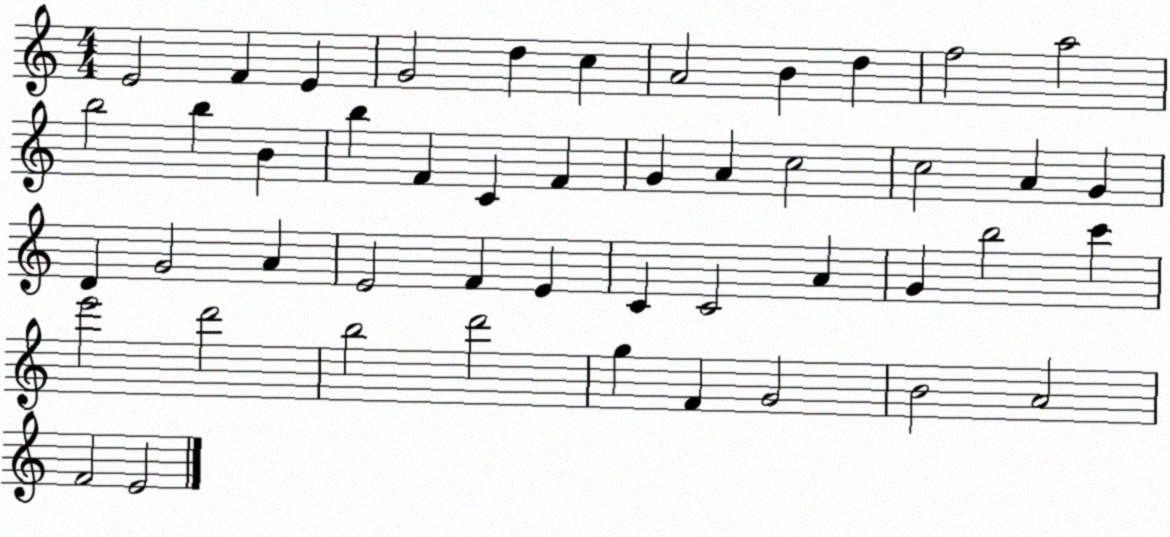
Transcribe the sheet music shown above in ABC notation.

X:1
T:
M:4/4
L:1/8
K:C
E4 F2 E2 | G4 d2 c2 | A4 B2 d2 | f4 a4 |
b4 b2 B2 | b2 F2 C2 F2 | G2 A2 c4 | c4 A2 G2 |
D2 G4 A2 | E4 F2 E2 | C2 C4 A2 | G2 b4 c'2 |
e'4 d'4 | b4 d'4 | g2 F2 G4 | B4 A4 |
F4 E4 |]